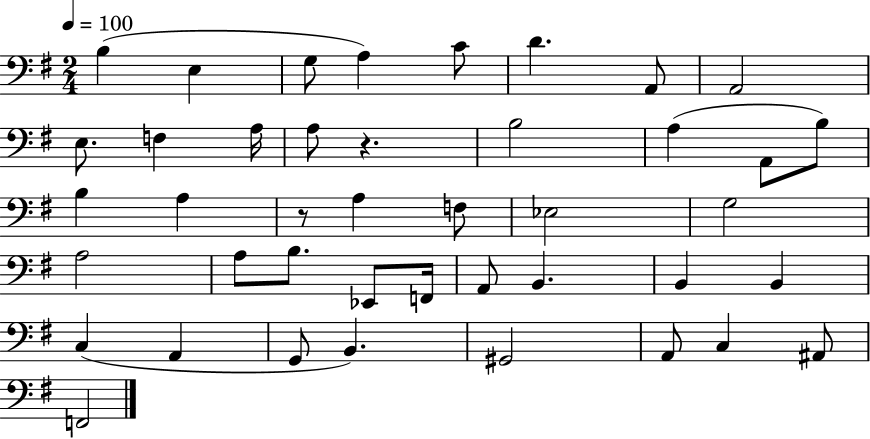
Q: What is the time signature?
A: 2/4